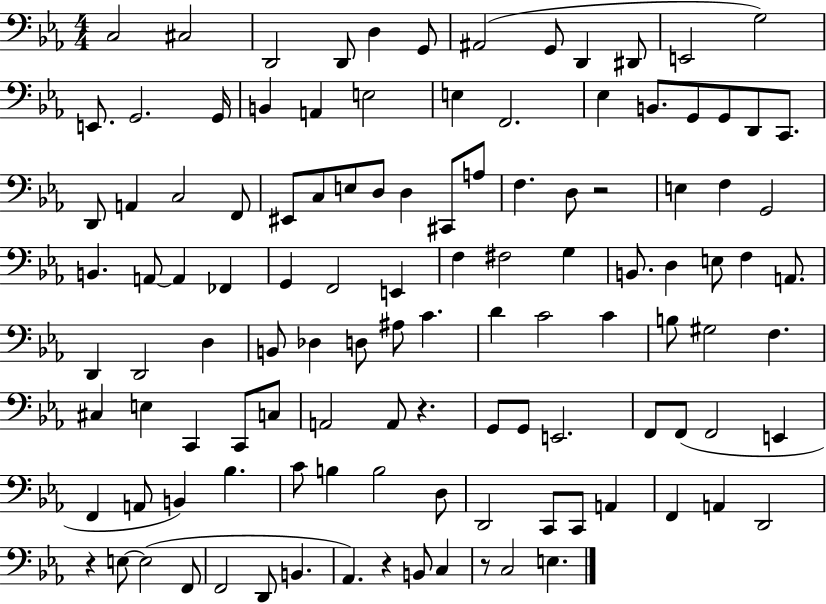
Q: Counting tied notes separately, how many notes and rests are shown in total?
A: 116